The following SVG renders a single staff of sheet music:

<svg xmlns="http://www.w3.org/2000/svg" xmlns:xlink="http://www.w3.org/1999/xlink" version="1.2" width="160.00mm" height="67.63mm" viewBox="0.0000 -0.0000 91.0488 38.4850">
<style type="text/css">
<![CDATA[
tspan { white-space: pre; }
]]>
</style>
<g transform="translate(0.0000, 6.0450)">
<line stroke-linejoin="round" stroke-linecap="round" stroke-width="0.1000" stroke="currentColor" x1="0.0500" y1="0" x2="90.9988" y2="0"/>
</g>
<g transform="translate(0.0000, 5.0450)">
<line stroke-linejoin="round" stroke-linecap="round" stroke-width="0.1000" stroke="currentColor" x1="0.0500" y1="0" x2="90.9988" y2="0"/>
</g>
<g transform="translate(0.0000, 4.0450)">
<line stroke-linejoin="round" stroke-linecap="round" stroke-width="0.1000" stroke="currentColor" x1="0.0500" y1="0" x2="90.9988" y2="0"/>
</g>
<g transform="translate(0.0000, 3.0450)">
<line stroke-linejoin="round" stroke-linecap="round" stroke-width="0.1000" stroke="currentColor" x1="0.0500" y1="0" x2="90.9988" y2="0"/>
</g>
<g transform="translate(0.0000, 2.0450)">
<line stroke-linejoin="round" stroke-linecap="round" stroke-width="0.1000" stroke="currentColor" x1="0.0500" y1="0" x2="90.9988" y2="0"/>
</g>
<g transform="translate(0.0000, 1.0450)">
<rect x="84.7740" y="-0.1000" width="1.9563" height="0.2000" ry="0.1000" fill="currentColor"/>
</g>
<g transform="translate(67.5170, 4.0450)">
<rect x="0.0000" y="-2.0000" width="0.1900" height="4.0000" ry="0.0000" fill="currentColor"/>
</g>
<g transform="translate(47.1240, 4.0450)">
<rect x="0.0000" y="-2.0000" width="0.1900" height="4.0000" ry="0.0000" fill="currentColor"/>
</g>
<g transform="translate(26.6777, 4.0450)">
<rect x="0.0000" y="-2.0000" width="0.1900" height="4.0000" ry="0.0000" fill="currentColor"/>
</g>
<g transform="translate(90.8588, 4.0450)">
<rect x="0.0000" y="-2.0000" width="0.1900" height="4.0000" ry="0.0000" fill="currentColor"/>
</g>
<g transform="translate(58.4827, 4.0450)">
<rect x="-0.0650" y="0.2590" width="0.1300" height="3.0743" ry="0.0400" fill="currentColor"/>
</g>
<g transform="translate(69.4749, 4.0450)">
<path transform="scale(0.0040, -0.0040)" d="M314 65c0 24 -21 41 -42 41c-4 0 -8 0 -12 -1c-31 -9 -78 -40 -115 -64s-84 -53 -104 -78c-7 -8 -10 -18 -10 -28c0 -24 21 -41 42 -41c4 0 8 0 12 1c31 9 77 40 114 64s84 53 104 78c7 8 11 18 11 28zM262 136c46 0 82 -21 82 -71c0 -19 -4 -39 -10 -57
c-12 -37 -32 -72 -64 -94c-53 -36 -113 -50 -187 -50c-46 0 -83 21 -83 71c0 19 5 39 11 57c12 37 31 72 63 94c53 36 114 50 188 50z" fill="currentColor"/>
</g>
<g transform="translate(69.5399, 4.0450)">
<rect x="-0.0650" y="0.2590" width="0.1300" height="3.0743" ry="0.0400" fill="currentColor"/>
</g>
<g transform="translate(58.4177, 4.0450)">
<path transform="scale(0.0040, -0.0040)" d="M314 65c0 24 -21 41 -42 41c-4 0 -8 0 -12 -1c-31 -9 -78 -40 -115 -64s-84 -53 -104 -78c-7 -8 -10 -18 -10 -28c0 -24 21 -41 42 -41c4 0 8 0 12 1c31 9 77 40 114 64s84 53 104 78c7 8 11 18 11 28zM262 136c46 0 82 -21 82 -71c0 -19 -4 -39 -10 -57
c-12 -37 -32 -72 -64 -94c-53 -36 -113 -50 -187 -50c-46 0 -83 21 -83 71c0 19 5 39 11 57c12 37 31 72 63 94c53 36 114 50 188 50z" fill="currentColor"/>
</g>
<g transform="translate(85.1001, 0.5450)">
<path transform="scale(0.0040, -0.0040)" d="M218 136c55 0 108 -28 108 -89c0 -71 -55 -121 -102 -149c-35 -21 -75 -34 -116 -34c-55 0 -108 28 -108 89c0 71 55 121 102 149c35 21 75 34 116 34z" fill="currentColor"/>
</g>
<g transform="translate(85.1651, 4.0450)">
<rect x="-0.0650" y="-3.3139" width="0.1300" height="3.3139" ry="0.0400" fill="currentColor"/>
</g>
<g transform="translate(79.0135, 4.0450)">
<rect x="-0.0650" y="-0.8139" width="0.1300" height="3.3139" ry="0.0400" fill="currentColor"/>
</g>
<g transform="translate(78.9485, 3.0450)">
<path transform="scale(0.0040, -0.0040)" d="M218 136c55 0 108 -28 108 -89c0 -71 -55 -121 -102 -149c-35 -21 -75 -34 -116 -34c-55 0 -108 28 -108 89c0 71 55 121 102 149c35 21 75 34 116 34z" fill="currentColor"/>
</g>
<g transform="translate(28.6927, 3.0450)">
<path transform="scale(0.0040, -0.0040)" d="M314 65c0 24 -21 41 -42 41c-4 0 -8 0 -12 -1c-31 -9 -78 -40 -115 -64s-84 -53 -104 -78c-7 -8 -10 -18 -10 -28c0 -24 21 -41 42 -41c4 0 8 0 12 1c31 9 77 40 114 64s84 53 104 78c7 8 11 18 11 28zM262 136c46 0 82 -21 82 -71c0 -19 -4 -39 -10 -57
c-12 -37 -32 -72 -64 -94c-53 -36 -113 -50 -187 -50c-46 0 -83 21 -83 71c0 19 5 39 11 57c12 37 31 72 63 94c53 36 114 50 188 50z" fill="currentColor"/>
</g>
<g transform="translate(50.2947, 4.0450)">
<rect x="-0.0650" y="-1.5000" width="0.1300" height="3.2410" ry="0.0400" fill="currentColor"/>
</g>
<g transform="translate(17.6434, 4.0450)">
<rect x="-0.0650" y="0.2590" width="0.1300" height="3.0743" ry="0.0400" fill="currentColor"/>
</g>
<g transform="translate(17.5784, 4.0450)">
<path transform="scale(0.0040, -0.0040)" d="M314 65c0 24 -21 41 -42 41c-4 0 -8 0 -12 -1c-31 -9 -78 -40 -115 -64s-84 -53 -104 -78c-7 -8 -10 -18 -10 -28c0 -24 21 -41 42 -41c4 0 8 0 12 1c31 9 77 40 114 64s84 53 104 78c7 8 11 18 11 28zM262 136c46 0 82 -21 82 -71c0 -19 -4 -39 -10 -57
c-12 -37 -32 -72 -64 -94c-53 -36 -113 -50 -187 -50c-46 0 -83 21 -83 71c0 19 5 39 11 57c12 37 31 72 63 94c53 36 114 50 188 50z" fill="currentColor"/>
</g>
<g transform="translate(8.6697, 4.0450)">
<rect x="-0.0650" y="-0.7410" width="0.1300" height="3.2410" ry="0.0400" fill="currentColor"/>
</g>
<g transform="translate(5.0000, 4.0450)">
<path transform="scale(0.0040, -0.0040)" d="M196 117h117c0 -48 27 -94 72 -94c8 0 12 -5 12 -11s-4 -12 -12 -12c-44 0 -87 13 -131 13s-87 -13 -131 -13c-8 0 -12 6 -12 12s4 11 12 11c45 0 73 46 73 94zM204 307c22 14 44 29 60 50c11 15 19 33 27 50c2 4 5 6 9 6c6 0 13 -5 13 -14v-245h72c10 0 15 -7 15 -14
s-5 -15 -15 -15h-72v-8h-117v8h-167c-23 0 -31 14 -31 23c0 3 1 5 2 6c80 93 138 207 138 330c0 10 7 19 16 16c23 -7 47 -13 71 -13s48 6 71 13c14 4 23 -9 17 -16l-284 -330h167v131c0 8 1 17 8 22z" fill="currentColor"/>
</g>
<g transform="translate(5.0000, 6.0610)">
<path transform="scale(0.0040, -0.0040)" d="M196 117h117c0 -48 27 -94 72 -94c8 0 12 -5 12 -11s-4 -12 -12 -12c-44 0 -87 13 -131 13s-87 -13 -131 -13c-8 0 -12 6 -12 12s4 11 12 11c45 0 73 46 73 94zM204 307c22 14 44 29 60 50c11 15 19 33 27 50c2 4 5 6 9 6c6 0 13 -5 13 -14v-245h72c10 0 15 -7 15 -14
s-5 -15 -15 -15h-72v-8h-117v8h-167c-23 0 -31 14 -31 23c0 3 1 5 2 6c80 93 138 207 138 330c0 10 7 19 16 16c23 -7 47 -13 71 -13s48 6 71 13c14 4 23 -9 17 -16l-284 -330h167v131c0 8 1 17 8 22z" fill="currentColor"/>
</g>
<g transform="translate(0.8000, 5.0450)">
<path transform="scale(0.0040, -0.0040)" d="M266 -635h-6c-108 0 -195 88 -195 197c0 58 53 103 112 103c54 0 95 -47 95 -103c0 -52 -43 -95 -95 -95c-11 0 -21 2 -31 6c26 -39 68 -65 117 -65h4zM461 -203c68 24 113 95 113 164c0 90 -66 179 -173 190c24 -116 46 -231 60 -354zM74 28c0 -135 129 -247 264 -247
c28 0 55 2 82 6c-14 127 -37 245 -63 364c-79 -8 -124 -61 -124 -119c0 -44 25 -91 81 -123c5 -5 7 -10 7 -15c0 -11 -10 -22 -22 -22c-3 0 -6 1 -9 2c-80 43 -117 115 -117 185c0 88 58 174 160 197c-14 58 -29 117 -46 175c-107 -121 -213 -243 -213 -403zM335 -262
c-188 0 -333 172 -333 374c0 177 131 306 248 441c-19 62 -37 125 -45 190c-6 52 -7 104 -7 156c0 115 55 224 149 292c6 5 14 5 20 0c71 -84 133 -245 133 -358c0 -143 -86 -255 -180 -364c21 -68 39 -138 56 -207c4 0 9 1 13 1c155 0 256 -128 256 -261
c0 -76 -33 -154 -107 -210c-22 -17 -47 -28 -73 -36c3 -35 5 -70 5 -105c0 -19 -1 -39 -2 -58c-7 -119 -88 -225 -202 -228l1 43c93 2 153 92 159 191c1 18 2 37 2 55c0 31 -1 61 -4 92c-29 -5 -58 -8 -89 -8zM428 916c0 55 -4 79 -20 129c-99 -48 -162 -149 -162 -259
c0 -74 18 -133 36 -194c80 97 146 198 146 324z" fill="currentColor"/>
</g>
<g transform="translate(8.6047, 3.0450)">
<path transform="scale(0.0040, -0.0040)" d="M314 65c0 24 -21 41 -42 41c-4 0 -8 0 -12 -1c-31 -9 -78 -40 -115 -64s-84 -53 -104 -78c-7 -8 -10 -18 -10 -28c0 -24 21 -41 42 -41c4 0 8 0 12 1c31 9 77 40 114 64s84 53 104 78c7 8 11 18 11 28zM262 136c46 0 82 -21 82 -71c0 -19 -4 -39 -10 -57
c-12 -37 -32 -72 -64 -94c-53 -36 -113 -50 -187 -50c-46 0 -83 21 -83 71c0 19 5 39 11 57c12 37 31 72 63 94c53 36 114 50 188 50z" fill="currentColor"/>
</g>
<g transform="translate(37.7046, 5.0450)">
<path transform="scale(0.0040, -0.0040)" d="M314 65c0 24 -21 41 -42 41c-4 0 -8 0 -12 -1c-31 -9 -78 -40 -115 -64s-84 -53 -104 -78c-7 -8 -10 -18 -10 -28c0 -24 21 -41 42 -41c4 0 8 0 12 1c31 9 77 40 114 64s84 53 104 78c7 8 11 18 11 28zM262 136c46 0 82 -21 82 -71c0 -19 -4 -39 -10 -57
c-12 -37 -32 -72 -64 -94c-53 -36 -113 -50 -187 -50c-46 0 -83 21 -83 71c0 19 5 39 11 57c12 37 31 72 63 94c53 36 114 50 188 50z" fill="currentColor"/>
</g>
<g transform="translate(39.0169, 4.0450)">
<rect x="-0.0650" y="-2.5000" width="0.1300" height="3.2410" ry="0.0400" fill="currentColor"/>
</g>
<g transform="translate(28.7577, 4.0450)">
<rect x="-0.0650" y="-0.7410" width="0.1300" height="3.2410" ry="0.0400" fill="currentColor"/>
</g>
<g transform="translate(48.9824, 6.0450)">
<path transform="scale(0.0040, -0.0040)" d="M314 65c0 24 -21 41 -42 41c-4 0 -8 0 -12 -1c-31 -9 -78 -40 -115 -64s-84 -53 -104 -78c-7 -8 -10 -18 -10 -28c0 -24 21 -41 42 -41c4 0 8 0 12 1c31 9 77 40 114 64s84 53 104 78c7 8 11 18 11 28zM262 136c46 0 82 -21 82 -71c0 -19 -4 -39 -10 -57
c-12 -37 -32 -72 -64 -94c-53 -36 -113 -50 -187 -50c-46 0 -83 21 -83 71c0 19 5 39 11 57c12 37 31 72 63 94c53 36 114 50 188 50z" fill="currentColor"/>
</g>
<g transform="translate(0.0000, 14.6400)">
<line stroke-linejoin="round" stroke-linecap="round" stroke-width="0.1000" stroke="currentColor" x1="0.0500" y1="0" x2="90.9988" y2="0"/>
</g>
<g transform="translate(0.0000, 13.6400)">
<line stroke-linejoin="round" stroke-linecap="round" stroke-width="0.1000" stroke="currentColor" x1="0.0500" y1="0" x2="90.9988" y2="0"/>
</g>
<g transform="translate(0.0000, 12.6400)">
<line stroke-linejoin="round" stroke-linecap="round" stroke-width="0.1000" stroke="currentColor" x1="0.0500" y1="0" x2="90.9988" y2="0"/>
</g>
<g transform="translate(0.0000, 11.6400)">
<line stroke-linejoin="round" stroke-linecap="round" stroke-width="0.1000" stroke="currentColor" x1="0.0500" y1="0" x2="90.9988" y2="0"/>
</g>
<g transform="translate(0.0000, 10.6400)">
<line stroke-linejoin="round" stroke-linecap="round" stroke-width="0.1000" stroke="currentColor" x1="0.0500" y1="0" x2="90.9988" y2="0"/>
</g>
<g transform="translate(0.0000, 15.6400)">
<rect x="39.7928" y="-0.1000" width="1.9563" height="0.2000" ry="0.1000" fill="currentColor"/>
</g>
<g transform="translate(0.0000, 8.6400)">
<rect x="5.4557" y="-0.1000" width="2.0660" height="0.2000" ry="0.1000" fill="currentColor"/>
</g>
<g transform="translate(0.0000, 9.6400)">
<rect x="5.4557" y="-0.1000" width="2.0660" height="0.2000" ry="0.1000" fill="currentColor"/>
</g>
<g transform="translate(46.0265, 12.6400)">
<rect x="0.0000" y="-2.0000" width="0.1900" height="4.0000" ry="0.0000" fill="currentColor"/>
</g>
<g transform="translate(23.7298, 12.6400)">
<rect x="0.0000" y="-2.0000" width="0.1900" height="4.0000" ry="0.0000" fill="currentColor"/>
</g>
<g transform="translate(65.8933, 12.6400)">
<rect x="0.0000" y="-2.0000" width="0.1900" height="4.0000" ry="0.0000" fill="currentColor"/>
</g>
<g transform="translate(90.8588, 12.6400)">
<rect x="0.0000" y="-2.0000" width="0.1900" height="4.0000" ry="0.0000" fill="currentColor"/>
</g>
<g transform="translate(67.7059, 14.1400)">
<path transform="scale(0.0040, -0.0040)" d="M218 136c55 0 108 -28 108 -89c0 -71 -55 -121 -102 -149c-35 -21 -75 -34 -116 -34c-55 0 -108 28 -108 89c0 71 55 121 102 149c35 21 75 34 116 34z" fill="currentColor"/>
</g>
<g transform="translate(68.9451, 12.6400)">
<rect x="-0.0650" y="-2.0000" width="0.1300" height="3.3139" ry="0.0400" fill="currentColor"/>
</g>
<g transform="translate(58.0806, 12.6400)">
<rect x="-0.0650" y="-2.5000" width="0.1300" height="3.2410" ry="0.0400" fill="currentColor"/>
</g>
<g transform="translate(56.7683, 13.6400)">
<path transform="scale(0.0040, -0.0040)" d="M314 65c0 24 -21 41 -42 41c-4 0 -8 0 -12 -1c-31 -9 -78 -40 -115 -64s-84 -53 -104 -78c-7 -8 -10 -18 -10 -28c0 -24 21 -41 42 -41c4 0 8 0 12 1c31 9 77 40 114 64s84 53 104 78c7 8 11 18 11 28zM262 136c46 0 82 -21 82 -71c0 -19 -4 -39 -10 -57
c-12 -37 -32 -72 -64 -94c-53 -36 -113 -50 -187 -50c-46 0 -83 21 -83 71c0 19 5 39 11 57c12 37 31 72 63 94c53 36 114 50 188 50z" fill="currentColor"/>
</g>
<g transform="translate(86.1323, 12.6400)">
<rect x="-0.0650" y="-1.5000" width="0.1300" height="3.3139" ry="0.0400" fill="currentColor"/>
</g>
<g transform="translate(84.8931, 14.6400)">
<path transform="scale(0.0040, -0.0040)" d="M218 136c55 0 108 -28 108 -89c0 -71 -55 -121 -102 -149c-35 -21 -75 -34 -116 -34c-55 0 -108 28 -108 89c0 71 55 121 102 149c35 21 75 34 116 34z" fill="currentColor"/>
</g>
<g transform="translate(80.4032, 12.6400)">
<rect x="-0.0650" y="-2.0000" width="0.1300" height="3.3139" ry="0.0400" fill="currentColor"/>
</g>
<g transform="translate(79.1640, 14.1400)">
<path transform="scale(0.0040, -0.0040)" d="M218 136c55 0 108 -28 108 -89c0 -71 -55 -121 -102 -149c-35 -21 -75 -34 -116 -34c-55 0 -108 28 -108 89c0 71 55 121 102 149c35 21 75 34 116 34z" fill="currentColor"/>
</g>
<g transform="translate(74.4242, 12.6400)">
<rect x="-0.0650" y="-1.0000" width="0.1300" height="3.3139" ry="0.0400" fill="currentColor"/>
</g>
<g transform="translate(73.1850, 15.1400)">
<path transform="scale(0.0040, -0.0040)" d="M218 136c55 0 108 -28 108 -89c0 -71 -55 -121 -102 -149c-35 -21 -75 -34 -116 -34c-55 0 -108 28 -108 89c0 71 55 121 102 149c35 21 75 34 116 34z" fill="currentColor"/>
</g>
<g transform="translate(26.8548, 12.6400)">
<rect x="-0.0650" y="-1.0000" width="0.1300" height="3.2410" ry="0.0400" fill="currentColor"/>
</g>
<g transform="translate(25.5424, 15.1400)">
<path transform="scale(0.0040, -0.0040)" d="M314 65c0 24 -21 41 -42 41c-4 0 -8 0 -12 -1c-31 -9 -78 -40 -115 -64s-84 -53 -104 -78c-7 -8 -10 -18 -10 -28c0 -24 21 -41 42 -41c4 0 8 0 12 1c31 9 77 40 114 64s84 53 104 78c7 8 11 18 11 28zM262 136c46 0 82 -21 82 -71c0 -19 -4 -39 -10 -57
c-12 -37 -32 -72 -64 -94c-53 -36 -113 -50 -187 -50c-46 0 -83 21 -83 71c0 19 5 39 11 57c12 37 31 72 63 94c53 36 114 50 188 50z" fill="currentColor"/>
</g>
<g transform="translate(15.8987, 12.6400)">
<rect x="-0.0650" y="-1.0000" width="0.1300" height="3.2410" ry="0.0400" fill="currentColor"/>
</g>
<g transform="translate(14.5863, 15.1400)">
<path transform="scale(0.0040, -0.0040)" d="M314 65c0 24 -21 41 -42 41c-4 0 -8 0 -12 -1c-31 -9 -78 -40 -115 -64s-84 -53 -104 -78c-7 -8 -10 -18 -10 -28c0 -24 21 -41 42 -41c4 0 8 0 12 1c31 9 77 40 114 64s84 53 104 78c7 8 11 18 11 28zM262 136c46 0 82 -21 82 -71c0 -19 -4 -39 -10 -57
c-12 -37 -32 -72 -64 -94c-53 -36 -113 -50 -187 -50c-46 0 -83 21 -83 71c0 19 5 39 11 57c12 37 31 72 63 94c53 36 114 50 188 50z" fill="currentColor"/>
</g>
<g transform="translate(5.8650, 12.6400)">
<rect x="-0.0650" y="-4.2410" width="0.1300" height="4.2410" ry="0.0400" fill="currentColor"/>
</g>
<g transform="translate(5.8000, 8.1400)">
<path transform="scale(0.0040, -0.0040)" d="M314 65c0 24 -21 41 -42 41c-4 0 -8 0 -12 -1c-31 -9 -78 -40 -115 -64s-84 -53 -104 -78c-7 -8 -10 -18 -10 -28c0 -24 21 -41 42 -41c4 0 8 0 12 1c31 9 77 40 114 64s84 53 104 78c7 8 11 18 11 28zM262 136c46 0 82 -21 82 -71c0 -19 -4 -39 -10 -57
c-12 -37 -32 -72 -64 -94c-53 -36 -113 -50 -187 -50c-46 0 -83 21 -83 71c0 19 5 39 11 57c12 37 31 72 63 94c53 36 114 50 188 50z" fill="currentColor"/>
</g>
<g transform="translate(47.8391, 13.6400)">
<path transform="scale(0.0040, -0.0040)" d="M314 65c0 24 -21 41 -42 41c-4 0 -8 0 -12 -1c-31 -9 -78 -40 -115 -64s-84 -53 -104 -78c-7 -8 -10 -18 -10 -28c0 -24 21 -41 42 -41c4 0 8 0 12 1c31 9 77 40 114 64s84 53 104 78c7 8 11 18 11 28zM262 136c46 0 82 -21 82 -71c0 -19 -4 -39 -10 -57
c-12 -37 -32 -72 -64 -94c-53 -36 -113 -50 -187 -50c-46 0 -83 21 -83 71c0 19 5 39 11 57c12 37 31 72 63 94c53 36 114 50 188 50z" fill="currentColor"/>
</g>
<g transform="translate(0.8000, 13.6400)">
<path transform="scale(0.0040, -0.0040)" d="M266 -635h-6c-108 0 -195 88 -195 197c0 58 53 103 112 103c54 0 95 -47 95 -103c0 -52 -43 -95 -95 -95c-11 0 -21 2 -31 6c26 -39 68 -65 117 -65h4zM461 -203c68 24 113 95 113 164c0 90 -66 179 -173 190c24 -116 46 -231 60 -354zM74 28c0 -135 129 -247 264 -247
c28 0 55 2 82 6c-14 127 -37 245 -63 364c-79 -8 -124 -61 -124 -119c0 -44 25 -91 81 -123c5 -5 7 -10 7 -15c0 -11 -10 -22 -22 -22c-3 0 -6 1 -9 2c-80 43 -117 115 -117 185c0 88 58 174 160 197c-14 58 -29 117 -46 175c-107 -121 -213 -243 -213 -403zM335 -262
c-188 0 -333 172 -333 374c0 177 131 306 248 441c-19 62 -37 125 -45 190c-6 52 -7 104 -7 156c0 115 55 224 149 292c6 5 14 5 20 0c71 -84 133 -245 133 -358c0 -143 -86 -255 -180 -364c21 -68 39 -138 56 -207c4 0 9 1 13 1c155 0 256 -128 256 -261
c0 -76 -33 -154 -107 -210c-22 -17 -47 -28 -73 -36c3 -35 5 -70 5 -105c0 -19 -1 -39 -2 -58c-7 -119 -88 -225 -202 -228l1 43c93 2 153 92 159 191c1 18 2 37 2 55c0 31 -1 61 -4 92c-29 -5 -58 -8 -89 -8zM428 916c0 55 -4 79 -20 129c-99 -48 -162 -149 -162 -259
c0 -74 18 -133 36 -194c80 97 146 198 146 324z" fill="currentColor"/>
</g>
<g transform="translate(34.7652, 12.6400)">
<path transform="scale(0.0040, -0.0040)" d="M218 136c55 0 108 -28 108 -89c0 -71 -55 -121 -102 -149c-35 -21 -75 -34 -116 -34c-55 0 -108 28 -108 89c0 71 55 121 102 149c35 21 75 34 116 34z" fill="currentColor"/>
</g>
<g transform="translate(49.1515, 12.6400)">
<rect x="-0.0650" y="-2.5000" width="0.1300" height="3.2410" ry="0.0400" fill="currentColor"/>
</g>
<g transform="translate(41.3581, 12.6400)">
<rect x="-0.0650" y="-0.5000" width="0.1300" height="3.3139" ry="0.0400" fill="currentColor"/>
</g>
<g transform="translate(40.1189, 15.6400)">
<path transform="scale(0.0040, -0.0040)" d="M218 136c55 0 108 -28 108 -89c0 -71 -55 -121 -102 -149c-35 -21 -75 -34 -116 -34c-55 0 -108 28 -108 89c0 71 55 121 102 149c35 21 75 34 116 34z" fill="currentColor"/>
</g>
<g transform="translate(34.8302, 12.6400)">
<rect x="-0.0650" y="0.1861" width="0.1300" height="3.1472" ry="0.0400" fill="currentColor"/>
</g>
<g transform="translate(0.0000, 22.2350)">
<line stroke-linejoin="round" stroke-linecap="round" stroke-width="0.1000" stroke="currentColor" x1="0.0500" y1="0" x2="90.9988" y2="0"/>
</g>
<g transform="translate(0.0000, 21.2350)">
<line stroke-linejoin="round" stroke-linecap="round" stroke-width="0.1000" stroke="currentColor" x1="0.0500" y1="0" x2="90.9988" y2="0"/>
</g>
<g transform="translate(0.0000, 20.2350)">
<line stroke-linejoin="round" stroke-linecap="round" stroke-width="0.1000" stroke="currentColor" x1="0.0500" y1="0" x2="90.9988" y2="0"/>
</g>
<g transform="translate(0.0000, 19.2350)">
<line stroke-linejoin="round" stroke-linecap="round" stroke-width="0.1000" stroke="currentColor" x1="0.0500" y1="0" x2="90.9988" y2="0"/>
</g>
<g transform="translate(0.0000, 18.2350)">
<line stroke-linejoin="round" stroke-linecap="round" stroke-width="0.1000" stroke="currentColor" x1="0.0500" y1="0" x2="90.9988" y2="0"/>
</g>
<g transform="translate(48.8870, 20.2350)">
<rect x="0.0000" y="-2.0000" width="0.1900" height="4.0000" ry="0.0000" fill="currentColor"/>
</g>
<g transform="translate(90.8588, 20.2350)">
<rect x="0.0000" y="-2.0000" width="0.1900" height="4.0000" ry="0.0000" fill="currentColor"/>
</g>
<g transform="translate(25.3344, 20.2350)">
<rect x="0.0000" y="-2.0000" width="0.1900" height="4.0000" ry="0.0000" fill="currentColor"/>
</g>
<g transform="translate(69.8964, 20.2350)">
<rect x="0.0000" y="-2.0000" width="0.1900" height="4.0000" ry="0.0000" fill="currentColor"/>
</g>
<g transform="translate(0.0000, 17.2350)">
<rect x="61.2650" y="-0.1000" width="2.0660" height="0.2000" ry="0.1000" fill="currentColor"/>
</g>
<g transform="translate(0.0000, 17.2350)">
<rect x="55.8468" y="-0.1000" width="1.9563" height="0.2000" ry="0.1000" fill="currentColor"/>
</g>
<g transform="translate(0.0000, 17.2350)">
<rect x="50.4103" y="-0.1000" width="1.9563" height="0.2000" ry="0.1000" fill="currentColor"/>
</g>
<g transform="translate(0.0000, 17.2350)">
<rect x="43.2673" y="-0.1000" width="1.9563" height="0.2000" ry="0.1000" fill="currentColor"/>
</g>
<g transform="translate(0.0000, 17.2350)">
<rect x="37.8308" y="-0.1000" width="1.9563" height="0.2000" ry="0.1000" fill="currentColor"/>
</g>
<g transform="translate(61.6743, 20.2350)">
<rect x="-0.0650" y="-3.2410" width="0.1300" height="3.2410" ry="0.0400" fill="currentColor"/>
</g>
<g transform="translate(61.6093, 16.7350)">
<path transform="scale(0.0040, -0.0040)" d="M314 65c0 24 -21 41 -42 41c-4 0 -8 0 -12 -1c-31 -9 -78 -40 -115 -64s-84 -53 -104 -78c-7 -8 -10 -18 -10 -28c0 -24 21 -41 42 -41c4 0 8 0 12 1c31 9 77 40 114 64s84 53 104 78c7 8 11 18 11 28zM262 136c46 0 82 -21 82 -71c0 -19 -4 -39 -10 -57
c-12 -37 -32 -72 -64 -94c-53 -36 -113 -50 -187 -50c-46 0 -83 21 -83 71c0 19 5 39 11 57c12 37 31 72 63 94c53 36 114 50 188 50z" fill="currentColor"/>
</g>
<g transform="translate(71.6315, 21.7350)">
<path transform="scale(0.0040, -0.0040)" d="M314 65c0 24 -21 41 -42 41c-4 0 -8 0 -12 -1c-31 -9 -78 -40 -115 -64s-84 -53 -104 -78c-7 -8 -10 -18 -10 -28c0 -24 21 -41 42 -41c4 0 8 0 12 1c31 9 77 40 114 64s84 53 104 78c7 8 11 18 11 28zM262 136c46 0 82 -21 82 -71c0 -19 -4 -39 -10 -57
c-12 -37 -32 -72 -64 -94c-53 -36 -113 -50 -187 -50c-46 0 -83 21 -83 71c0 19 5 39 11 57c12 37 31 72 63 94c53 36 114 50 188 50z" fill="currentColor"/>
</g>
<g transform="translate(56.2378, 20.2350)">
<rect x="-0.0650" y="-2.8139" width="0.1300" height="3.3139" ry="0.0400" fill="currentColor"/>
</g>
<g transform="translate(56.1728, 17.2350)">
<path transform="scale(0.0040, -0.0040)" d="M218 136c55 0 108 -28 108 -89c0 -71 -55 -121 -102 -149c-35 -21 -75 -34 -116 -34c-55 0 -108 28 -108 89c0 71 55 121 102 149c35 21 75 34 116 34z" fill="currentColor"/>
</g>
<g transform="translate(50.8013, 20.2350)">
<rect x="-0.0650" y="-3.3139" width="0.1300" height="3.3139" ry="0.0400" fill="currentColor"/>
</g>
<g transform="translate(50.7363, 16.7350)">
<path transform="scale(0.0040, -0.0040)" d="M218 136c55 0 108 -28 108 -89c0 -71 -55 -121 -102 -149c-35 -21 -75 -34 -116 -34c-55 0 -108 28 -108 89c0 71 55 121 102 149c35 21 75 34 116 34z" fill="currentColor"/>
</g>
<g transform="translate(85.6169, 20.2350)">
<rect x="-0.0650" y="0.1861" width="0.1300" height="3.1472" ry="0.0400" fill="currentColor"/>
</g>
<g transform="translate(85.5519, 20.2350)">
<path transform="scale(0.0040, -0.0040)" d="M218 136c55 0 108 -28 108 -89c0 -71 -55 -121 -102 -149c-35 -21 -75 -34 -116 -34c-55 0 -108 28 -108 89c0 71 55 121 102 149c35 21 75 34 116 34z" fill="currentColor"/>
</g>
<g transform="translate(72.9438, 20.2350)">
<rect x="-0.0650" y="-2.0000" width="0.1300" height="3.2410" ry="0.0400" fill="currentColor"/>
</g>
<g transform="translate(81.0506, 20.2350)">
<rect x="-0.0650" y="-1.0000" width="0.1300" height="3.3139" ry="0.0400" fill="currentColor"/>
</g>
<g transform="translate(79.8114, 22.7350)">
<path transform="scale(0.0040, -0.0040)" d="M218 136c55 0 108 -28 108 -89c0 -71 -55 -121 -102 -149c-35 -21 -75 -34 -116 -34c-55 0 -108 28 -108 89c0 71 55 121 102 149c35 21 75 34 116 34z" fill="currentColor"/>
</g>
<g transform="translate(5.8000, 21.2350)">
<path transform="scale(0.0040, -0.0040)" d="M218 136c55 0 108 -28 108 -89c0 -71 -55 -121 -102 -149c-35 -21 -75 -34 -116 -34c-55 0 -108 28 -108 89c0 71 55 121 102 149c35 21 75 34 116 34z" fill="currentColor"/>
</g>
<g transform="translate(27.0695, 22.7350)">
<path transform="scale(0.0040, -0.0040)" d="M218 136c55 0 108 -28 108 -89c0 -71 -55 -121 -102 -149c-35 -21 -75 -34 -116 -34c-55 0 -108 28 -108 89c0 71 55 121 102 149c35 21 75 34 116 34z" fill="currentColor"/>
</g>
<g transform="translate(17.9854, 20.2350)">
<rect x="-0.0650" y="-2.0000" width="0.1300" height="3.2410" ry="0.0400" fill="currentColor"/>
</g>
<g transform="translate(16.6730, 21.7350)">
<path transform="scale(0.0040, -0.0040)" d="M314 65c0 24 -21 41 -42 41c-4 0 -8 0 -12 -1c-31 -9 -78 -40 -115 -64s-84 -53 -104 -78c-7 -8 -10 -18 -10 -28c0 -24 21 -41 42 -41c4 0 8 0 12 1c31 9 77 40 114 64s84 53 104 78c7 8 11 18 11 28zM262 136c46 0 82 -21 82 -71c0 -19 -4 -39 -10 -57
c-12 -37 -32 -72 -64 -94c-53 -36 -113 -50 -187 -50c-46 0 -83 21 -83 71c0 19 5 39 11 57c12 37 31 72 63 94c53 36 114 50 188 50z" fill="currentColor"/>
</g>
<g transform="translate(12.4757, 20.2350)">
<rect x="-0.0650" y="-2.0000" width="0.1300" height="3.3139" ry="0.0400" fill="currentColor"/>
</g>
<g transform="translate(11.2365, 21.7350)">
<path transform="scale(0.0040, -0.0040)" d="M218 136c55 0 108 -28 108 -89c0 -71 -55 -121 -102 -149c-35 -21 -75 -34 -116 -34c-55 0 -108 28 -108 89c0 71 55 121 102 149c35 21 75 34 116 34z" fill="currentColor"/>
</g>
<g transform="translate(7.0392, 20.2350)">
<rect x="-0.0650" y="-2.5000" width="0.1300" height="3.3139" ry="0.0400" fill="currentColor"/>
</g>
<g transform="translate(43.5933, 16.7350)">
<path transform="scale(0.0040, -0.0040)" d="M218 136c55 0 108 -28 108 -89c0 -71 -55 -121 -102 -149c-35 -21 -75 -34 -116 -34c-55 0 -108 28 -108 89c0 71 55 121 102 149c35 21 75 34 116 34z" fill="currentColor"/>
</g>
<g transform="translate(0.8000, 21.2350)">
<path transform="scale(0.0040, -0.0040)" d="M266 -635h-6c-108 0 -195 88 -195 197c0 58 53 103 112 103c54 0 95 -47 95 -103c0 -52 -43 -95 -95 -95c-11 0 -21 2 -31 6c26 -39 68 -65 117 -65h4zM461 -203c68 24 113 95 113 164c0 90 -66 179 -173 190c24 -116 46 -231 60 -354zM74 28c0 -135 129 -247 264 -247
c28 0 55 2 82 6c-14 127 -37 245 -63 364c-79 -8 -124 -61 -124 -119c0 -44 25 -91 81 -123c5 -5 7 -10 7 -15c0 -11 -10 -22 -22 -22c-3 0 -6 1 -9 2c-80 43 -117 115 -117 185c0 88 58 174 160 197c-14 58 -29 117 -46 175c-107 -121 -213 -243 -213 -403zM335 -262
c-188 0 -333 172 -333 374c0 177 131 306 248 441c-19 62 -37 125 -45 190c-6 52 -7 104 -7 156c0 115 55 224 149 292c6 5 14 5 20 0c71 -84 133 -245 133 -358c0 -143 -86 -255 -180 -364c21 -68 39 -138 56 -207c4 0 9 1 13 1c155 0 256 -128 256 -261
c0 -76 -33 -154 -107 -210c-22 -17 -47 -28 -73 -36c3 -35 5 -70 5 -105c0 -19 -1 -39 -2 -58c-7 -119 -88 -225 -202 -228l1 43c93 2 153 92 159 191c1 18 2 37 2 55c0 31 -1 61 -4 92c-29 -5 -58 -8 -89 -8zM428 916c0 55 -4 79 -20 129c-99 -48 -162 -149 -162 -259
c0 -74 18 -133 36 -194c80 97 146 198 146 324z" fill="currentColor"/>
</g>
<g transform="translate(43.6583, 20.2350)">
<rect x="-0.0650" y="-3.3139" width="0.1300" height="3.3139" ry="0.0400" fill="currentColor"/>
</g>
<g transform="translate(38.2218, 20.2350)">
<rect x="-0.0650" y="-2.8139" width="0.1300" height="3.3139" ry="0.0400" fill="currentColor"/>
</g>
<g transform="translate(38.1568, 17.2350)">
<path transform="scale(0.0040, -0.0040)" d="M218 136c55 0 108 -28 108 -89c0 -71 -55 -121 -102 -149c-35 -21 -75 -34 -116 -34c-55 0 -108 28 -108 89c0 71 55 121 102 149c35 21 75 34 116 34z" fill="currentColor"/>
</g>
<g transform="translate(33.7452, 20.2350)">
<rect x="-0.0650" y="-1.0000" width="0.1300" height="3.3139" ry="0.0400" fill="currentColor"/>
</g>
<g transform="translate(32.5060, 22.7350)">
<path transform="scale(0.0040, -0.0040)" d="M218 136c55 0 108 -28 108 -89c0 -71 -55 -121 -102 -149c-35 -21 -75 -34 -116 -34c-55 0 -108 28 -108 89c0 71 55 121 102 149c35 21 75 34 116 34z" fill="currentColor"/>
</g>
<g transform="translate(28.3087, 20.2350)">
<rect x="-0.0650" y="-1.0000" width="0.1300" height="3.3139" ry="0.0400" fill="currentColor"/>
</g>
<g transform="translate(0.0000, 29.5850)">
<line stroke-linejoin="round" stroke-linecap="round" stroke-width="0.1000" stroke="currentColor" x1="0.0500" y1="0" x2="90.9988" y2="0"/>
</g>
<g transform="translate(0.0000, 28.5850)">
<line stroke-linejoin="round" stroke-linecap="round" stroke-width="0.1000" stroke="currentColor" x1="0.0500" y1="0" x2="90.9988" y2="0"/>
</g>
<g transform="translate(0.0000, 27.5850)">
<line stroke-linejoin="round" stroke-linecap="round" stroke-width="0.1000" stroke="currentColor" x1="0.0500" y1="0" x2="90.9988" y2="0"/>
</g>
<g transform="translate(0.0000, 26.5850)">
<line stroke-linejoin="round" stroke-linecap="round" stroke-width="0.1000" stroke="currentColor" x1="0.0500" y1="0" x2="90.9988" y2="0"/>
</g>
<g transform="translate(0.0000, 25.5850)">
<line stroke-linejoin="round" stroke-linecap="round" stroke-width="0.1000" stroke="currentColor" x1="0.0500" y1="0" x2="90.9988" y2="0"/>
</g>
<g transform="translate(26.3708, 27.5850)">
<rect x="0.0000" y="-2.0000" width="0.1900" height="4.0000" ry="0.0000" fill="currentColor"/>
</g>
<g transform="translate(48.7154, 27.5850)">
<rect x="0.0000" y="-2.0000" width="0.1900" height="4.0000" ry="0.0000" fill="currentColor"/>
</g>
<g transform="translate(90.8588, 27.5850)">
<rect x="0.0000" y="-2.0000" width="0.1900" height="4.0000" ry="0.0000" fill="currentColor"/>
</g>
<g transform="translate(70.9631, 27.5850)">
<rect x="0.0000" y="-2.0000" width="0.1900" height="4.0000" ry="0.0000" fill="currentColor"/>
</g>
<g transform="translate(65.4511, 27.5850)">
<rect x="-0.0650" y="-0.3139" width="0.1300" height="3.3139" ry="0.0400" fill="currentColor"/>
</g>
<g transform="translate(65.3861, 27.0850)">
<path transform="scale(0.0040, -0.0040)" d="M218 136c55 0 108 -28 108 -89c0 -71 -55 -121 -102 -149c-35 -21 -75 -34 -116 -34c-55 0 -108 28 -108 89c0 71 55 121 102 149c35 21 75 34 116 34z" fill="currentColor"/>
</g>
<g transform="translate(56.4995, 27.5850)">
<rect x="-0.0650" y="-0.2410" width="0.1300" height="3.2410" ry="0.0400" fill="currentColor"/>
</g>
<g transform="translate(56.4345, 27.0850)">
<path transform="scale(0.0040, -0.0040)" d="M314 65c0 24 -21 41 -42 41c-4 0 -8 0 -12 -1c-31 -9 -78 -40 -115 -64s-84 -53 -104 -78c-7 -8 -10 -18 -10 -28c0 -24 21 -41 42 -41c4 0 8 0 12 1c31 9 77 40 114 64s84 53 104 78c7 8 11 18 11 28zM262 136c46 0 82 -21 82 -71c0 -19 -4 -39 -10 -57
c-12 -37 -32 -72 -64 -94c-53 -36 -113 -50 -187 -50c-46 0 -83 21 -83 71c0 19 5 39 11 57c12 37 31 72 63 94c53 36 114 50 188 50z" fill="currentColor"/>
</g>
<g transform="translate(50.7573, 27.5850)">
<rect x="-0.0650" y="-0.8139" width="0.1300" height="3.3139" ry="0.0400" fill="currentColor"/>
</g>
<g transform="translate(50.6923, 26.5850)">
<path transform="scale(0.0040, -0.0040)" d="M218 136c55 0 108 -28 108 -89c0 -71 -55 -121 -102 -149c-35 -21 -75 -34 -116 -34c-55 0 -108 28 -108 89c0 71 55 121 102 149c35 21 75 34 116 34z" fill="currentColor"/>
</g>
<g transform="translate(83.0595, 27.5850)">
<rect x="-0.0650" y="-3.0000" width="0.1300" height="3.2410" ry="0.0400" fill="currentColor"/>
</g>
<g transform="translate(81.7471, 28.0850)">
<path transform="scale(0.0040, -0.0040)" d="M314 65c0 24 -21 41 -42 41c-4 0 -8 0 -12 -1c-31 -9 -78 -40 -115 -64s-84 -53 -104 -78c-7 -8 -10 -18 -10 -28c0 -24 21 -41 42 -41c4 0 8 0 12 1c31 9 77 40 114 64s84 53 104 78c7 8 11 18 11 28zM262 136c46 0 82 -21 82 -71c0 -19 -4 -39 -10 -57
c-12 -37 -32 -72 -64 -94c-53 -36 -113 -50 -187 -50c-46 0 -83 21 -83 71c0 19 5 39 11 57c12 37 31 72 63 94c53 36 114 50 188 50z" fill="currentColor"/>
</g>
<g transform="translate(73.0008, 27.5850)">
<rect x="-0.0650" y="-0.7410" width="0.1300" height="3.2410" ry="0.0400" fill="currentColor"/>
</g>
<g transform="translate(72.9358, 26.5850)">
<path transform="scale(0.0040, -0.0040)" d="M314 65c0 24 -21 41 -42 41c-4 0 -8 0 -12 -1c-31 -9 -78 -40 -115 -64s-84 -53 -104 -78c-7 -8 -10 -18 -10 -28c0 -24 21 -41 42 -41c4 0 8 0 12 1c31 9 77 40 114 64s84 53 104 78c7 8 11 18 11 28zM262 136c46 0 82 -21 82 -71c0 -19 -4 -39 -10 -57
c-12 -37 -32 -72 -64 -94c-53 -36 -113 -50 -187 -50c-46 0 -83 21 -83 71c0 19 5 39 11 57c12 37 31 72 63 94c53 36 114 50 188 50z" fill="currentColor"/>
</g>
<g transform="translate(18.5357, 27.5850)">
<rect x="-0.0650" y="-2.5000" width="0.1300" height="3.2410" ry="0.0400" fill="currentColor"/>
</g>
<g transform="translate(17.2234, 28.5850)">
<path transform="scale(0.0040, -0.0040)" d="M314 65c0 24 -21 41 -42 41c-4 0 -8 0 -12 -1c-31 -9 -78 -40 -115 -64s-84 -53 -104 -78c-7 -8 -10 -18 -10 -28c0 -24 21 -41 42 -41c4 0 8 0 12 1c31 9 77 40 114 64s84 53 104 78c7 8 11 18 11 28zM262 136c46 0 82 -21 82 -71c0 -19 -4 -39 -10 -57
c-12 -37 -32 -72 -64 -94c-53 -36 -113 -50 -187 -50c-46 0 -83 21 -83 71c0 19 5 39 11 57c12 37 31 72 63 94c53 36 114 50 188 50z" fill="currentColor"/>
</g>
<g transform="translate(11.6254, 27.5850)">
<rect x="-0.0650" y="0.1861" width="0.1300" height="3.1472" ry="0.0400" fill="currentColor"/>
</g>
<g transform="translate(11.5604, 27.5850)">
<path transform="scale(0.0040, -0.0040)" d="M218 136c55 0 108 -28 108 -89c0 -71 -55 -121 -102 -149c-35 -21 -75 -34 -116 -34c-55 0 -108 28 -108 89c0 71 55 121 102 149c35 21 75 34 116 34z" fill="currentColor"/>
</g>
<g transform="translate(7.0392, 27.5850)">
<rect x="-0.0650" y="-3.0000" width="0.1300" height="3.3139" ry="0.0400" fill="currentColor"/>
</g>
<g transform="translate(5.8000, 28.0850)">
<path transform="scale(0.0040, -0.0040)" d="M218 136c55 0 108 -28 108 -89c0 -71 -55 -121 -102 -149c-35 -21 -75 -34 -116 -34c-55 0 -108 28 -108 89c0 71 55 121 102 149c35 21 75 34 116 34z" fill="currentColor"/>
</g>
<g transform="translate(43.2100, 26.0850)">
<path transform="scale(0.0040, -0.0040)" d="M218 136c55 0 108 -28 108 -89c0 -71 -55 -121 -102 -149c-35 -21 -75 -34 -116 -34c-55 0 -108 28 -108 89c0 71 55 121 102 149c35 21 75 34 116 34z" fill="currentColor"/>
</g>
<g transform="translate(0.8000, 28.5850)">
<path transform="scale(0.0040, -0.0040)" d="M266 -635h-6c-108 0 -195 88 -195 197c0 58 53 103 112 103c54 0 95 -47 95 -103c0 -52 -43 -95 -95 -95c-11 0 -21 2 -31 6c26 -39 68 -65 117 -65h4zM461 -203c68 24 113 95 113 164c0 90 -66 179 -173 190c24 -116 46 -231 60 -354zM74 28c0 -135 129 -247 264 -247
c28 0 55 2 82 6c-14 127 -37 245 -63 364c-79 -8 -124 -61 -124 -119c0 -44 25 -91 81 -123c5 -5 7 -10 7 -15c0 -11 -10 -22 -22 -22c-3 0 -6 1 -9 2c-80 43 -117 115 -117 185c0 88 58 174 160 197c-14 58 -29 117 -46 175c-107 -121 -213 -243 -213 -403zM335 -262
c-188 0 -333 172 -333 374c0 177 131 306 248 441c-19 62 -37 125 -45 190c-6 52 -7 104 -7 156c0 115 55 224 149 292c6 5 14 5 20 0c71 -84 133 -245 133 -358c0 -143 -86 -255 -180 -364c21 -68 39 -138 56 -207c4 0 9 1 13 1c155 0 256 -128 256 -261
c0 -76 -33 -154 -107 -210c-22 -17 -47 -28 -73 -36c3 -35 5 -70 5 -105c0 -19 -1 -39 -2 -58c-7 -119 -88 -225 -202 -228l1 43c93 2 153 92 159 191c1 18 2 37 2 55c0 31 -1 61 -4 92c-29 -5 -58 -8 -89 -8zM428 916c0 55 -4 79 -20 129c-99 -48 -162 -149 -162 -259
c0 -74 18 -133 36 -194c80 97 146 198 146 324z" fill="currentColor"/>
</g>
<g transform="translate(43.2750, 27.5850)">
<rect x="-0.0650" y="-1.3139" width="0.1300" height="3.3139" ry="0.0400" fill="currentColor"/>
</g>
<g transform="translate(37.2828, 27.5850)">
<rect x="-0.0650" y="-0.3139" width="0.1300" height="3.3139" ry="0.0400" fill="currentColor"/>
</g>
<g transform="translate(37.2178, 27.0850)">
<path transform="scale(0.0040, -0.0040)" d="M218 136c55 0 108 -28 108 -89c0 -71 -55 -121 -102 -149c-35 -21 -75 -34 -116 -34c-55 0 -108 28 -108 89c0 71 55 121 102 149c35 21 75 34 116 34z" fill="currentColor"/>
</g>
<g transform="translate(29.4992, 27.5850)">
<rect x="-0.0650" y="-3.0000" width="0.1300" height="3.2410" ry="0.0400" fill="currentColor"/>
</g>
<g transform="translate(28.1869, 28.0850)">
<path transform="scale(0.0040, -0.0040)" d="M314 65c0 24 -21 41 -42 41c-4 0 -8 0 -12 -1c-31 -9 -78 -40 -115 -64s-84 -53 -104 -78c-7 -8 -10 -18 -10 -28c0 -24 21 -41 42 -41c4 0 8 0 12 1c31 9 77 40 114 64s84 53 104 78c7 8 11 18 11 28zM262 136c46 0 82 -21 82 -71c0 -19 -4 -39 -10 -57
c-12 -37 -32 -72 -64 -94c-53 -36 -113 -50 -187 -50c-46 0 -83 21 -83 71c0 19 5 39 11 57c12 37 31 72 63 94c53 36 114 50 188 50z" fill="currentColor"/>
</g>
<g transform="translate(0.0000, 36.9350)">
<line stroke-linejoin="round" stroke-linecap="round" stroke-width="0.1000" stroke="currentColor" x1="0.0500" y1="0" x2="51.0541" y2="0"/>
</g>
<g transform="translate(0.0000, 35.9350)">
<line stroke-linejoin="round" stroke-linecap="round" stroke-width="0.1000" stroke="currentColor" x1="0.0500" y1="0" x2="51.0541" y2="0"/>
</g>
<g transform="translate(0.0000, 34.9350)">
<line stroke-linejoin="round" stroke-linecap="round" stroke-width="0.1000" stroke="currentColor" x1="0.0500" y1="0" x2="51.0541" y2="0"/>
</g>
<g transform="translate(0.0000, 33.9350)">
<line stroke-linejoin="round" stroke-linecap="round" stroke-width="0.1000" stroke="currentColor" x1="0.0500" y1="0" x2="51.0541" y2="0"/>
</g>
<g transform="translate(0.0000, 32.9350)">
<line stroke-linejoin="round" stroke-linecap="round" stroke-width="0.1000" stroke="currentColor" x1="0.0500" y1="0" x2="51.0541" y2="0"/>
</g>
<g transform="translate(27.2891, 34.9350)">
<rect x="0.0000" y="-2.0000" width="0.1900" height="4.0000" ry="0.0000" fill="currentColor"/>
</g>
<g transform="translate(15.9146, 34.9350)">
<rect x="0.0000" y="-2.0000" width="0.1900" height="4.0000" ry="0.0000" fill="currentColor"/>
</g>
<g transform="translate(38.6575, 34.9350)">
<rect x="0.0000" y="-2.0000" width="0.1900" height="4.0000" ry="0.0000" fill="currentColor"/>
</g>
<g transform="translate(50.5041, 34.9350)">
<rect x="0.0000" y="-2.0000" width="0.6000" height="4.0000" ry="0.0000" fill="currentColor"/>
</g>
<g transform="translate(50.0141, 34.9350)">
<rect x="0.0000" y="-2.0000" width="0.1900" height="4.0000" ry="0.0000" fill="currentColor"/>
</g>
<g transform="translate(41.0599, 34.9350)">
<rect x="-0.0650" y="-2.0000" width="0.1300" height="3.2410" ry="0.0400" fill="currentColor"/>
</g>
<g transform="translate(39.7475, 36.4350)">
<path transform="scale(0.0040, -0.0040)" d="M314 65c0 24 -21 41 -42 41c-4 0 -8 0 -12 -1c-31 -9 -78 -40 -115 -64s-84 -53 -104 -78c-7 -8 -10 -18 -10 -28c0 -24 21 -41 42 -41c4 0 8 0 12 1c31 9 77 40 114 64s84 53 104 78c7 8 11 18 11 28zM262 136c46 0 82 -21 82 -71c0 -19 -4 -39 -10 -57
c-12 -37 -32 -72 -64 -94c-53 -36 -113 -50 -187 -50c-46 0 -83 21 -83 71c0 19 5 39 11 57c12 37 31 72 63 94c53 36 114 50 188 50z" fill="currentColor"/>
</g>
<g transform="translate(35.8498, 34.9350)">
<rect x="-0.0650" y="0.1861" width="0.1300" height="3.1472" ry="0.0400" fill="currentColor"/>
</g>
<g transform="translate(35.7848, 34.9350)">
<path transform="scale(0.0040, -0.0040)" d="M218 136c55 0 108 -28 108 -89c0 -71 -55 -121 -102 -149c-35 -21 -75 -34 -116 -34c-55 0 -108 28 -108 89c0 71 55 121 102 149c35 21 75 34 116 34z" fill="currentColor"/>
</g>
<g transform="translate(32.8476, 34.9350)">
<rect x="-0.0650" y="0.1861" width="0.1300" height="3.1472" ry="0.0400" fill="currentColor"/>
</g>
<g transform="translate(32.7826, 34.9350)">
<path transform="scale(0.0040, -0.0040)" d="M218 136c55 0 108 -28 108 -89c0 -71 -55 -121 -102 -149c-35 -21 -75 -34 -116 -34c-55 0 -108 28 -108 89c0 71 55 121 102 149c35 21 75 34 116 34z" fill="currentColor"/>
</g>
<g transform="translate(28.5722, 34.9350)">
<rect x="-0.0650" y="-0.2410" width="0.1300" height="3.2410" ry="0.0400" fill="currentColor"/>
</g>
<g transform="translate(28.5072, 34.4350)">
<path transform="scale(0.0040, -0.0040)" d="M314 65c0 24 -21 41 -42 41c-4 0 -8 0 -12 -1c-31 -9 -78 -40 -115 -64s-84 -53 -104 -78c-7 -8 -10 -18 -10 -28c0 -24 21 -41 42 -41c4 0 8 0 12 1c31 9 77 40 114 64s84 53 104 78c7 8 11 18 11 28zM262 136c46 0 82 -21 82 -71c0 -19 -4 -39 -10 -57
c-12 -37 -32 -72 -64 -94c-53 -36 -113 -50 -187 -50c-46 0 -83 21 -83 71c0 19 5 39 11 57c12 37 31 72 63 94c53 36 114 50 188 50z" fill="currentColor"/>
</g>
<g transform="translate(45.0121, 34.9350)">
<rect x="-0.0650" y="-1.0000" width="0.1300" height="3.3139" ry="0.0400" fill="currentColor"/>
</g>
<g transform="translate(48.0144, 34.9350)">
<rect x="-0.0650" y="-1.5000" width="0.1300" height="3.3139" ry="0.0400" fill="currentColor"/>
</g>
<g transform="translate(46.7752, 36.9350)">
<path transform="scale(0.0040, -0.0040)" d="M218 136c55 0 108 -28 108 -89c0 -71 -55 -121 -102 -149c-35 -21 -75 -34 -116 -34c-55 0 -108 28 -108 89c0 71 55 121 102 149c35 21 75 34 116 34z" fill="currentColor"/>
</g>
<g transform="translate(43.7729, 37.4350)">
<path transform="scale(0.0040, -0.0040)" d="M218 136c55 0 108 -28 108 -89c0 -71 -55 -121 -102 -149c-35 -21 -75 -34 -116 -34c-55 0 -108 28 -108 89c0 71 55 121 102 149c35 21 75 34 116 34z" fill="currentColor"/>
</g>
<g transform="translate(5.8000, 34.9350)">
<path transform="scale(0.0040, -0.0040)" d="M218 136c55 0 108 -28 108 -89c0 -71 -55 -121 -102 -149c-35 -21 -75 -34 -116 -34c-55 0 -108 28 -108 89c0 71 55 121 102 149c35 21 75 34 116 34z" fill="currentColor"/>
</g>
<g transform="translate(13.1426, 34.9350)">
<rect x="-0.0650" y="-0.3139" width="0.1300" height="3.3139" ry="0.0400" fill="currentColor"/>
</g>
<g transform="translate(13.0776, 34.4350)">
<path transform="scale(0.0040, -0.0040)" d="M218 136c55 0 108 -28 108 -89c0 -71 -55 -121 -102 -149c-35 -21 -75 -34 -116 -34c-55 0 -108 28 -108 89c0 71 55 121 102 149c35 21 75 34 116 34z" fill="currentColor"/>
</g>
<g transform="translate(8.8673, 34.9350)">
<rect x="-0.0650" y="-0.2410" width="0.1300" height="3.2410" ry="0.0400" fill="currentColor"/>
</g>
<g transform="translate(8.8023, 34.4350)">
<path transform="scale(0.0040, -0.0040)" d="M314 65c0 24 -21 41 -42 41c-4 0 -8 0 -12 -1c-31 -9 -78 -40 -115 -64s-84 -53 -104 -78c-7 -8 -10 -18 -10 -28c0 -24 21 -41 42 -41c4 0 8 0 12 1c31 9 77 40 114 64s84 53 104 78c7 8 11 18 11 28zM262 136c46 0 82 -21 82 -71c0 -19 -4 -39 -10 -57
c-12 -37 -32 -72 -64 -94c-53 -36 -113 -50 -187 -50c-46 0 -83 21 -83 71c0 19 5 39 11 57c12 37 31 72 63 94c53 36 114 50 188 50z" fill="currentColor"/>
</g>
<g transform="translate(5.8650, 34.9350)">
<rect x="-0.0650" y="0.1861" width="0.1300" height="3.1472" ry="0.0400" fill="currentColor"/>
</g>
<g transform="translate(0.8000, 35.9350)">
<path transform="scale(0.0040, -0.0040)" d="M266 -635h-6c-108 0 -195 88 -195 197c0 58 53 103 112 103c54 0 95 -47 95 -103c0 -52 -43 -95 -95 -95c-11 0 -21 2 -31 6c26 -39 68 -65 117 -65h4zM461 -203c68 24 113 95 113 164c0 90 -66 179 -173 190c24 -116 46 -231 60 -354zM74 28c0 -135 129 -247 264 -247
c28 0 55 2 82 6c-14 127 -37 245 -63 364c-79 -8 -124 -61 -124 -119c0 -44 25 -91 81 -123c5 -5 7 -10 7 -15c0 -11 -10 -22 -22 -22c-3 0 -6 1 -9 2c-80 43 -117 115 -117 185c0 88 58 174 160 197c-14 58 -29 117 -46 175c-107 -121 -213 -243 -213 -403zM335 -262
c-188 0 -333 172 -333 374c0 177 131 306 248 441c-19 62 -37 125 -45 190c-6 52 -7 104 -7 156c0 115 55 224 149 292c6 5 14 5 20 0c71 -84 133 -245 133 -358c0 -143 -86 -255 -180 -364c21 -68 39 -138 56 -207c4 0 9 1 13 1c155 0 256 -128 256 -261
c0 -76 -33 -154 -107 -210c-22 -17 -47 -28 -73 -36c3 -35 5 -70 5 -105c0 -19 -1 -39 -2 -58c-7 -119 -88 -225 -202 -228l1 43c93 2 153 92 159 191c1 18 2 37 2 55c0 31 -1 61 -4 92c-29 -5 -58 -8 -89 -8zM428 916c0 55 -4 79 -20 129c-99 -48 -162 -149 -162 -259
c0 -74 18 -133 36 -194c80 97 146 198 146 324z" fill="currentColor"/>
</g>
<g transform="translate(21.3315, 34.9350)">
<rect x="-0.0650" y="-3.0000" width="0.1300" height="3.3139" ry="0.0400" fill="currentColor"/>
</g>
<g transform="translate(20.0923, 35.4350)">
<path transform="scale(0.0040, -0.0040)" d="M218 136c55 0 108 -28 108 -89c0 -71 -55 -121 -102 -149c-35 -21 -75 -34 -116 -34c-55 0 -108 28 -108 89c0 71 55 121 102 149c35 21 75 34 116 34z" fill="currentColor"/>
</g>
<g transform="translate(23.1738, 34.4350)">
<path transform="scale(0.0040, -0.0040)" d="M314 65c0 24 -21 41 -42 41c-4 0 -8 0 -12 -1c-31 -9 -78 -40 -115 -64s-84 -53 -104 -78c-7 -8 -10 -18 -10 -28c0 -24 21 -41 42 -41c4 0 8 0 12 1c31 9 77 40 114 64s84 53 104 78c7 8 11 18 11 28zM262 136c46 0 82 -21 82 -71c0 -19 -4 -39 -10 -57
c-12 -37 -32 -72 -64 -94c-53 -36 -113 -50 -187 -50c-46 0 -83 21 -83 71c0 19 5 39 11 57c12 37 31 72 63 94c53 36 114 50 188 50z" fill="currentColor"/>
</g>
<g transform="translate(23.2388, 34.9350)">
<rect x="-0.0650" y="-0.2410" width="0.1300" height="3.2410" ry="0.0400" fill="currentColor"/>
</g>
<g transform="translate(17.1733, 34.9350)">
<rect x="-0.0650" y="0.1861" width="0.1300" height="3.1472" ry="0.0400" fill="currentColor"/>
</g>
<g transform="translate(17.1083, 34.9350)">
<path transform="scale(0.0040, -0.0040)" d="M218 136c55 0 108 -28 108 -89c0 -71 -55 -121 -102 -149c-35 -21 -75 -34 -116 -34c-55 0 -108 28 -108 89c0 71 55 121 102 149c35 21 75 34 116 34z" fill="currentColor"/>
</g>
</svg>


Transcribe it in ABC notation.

X:1
T:
M:4/4
L:1/8
K:C
d4 B4 | d4 G4 | E4 B4 | B4 d2 b2 |
d'4 D4 | D4 B2 C2 | G4 G4 | F2 D2 F2 E2 |
G2 F2 F4 | D2 D2 a2 b2 | b2 a2 b4 | F4 D2 B2 |
A2 B2 G4 | A4 c2 e2 | d2 c4 c2 | d4 A4 |
B2 c4 c2 | B2 A2 c4 | c4 B2 B2 | F4 D2 E2 |]